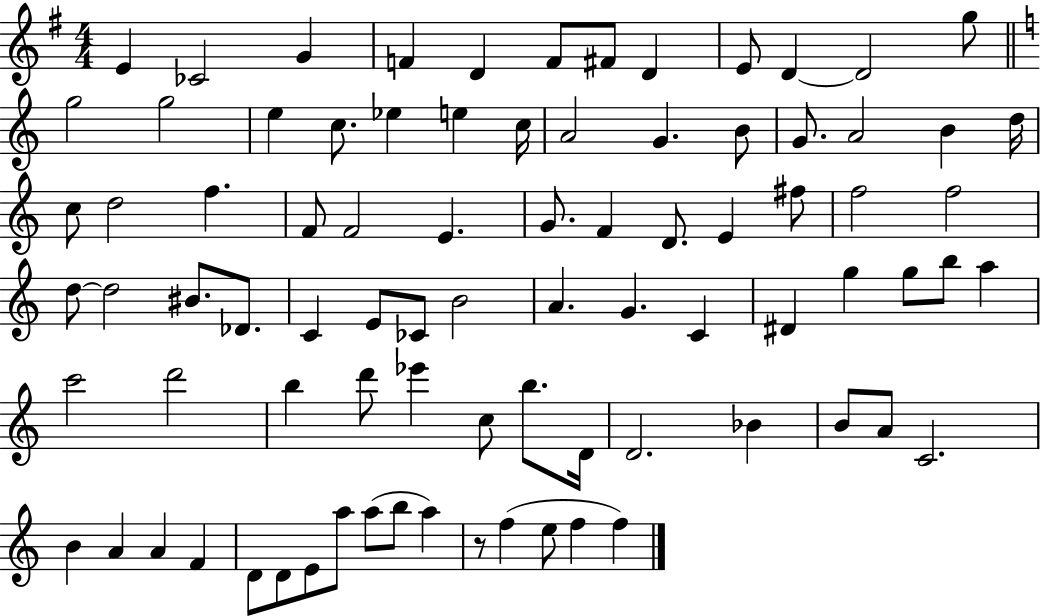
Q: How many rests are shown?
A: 1